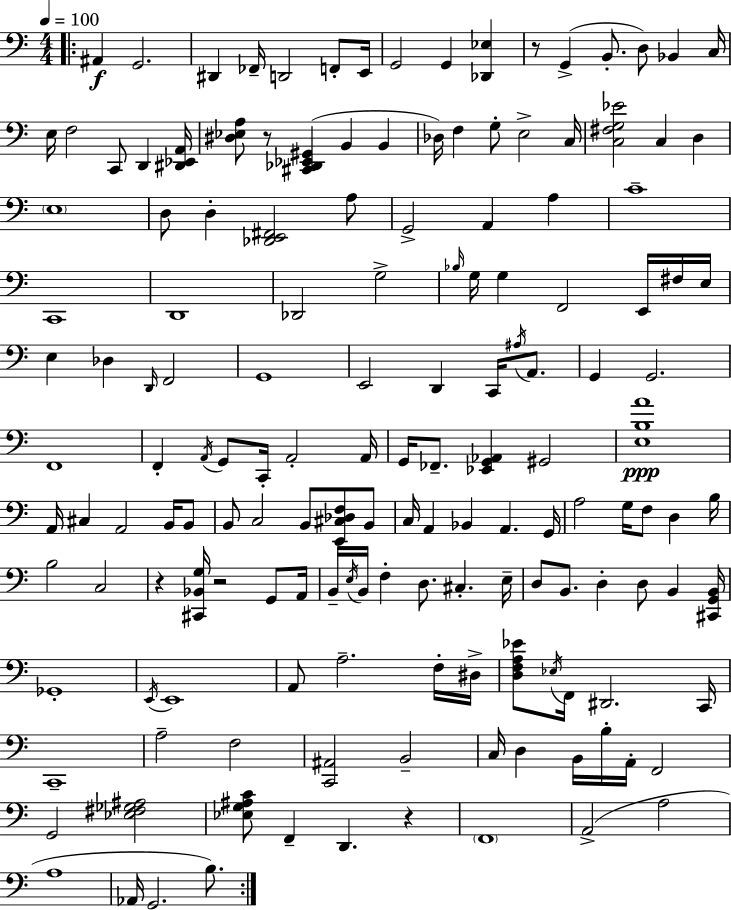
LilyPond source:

{
  \clef bass
  \numericTimeSignature
  \time 4/4
  \key a \minor
  \tempo 4 = 100
  \repeat volta 2 { \bar ".|:" ais,4\f g,2. | dis,4 fes,16-- d,2 f,8-. e,16 | g,2 g,4 <des, ees>4 | r8 g,4->( b,8.-. d8) bes,4 c16 | \break e16 f2 c,8 d,4 <dis, ees, a,>16 | <dis ees a>8 r8 <cis, des, ees, gis,>4( b,4 b,4 | des16) f4 g8-. e2-> c16 | <c fis g ees'>2 c4 d4 | \break \parenthesize e1 | d8 d4-. <des, e, fis,>2 a8 | g,2-> a,4 a4 | c'1-- | \break c,1 | d,1 | des,2 g2-> | \grace { bes16 } g16 g4 f,2 e,16 fis16 e16 | \break e4 des4 \grace { d,16 } f,2 | g,1 | e,2 d,4 c,16 \acciaccatura { ais16 } a,8. | g,4 g,2. | \break f,1 | f,4-. \acciaccatura { a,16 } g,8 c,16-. a,2-. a,16 | g,16 fes,8.-- <ees, g, aes,>4 gis,2 | <e b a'>1\ppp | \break a,16 cis4 a,2 b,16 b,8 | b,8 c2 b,8 <e, cis des f>8 b,8 | c16 a,4 bes,4 a,4. g,16 | a2 g16 f8 d4 b16 | \break b2 c2 | r4 <cis, bes, g>16 r2 g,8 a,16 | b,16-- \acciaccatura { e16 } b,16 f4-. d8. cis4.-. e16-- | d8 b,8. d4-. d8 b,4 <cis, g, b,>16 | \break ges,1-. | \acciaccatura { e,16 } e,1 | a,8 a2.-- f16-. dis16-> | <d f a ees'>8 \acciaccatura { ees16 } f,16 dis,2. c,16 | \break c,1-- | a2-- f2 | <c, ais,>2 b,2-- | c16 d4 b,16 b16-. a,16-. f,2 | \break g,2 <ees fis ges ais>2 | <ees g ais c'>8 f,4-- d,4. r4 | \parenthesize f,1 | a,2->( a2 | \break a1 | aes,16 g,2. b8.) | }
}